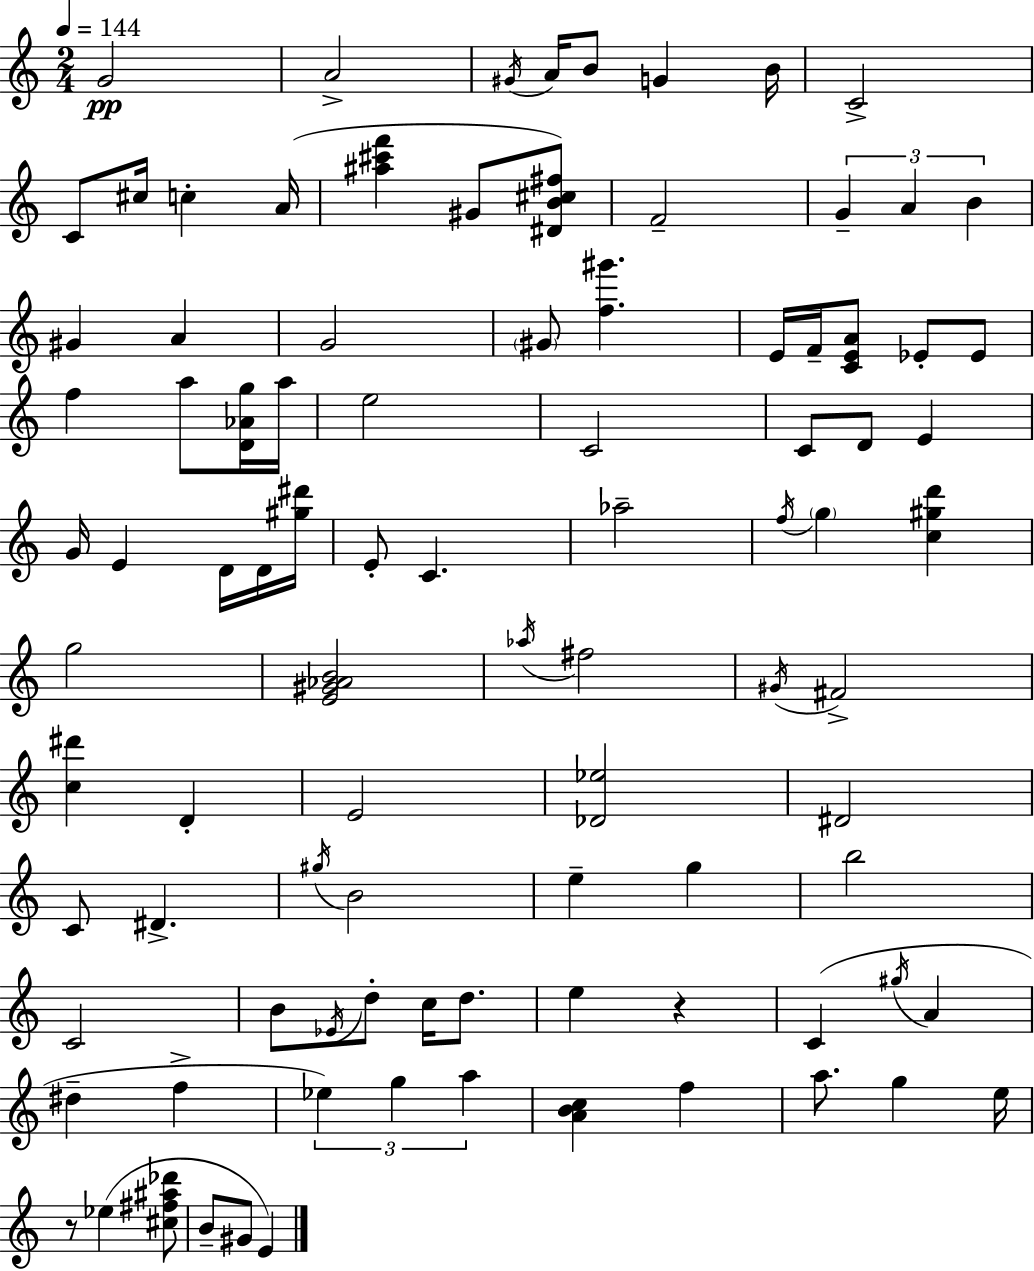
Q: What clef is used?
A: treble